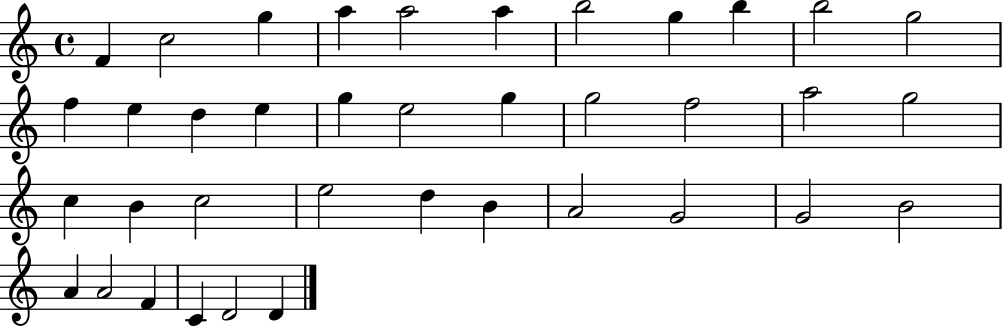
{
  \clef treble
  \time 4/4
  \defaultTimeSignature
  \key c \major
  f'4 c''2 g''4 | a''4 a''2 a''4 | b''2 g''4 b''4 | b''2 g''2 | \break f''4 e''4 d''4 e''4 | g''4 e''2 g''4 | g''2 f''2 | a''2 g''2 | \break c''4 b'4 c''2 | e''2 d''4 b'4 | a'2 g'2 | g'2 b'2 | \break a'4 a'2 f'4 | c'4 d'2 d'4 | \bar "|."
}